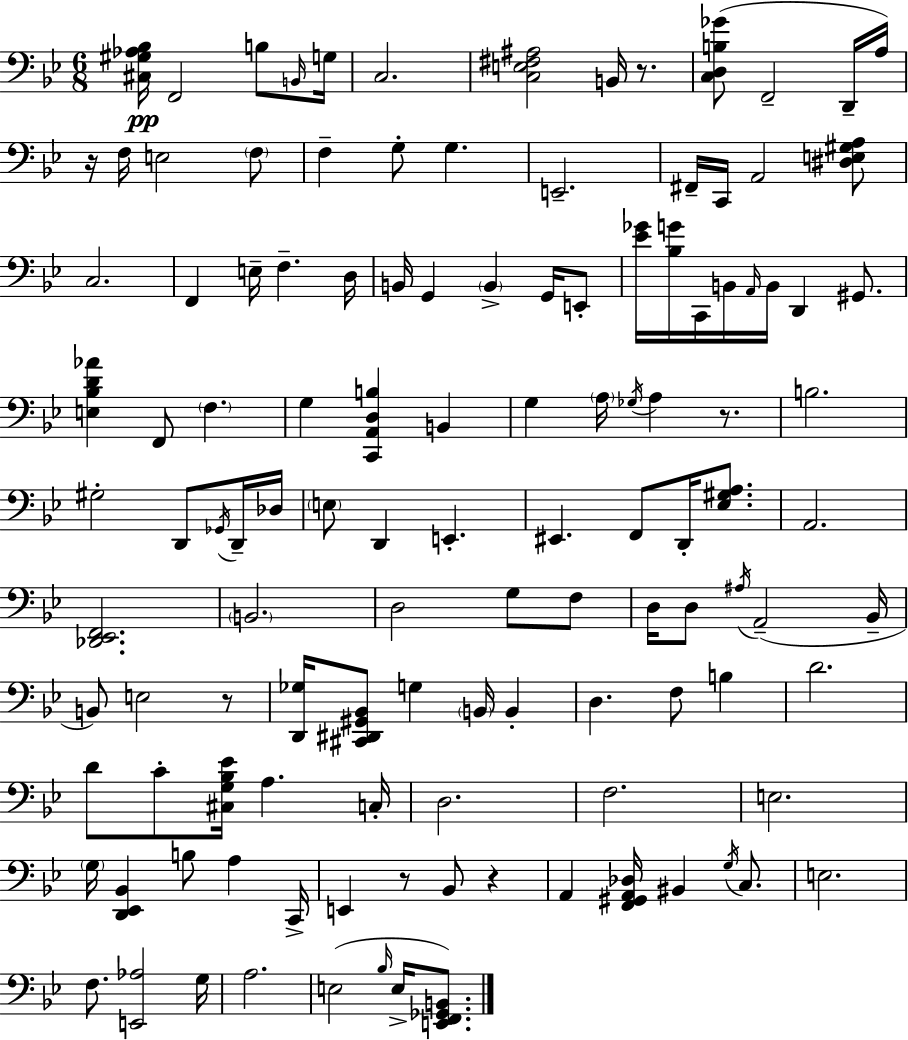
{
  \clef bass
  \numericTimeSignature
  \time 6/8
  \key bes \major
  <cis gis aes bes>16\pp f,2 b8 \grace { b,16 } g16 | c2. | <c e fis ais>2 b,16 r8. | <c d b ges'>8( f,2-- d,16-- a16) | \break r16 f16 e2 \parenthesize f8 | f4-- g8-. g4. | e,2.-- | fis,16-- c,16 a,2 <dis e gis a>8 | \break c2. | f,4 e16-- f4.-- d16 | b,16 g,4 \parenthesize b,4-> g,16 e,8-. | <ees' ges'>16 <bes g'>16 c,16 b,16 \grace { a,16 } b,16 d,4 gis,8. | \break <e bes d' aes'>4 f,8 \parenthesize f4. | g4 <c, a, d b>4 b,4 | g4 \parenthesize a16 \acciaccatura { ges16 } a4 r8. | b2. | \break gis2-. d,8 \acciaccatura { ges,16 } d,16-- des16 | \parenthesize e8 d,4 e,4.-. | eis,4. f,8 d,16-. <ees gis a>8. | a,2. | \break <des, ees, f,>2. | \parenthesize b,2. | d2 g8 f8 | d16 d8 \acciaccatura { ais16 } a,2--( bes,16-- | \break b,8) e2 r8 | <d, ges>16 <cis, dis, gis, bes,>8 g4 \parenthesize b,16 b,4-. | d4. f8 b4 | d'2. | \break d'8 c'8-. <cis g bes ees'>16 a4. c16-. | d2. | f2. | e2. | \break \parenthesize g16 <d, ees, bes,>4 b8 a4 c,16-> | e,4 r8 bes,8 r4 | a,4 <f, gis, a, des>16 bis,4 \acciaccatura { g16 } c8. | e2. | \break f8. <e, aes>2 g16 | a2. | e2( \grace { bes16 } e16-> <e, f, ges, b,>8.) | \bar "|."
}